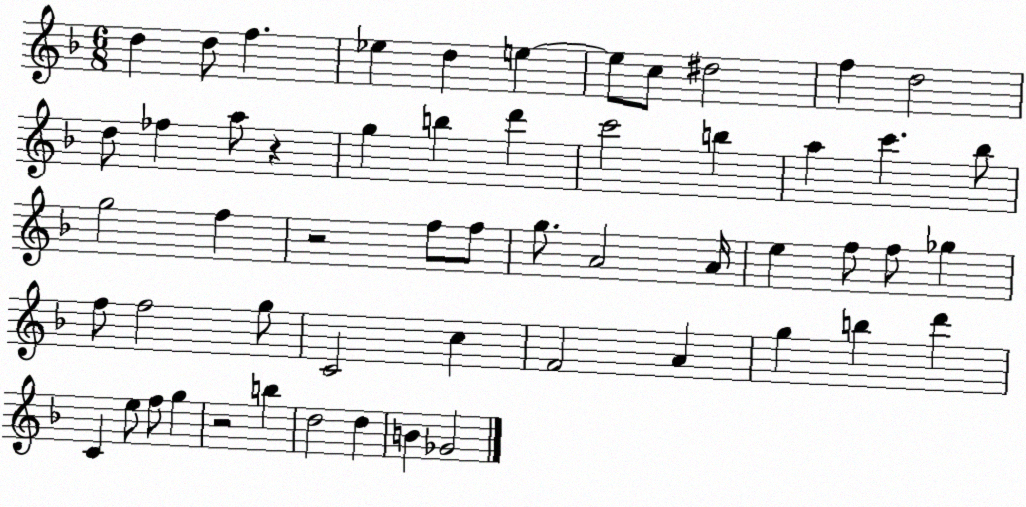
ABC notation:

X:1
T:
M:6/8
L:1/8
K:F
d2 d f3 | _e2 d2 =e2- | e c ^d4 | f2 d4 |
d _f2 a z2 | g2 =b2 d'2 | c'4 =b2 | a2 c'3 b |
g4 f2 | z4 f f | g3/2 A4 A/2 | e2 f f _g2 |
f f4 g | C4 c2 | F4 A2 | g2 =b2 d'2 |
C2 e f g2 | z4 =b2 | d4 d2 | =B2 _G4 |]